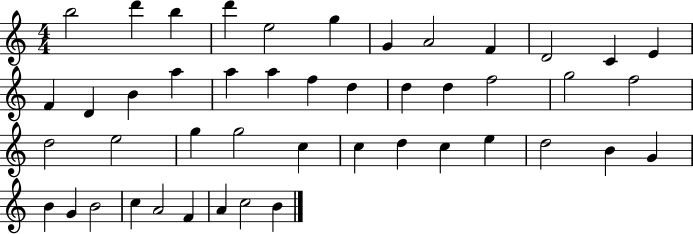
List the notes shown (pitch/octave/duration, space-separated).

B5/h D6/q B5/q D6/q E5/h G5/q G4/q A4/h F4/q D4/h C4/q E4/q F4/q D4/q B4/q A5/q A5/q A5/q F5/q D5/q D5/q D5/q F5/h G5/h F5/h D5/h E5/h G5/q G5/h C5/q C5/q D5/q C5/q E5/q D5/h B4/q G4/q B4/q G4/q B4/h C5/q A4/h F4/q A4/q C5/h B4/q